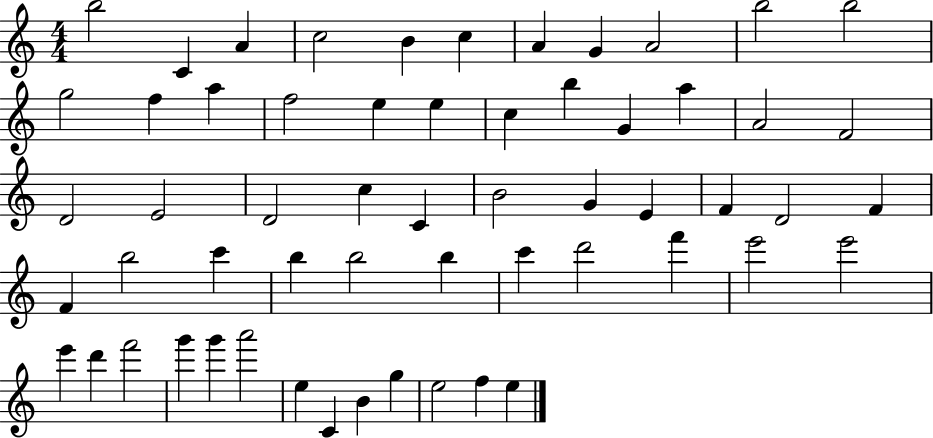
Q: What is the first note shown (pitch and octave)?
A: B5